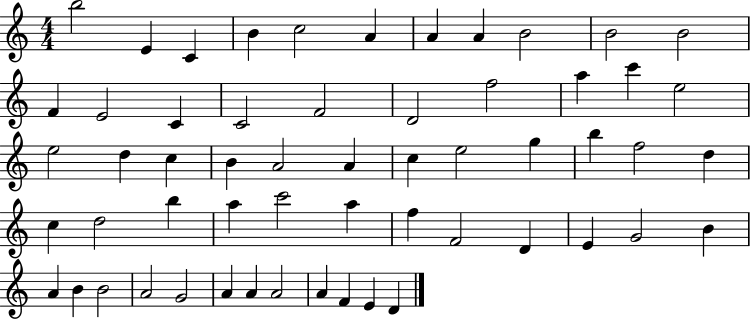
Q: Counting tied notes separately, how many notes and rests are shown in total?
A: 57